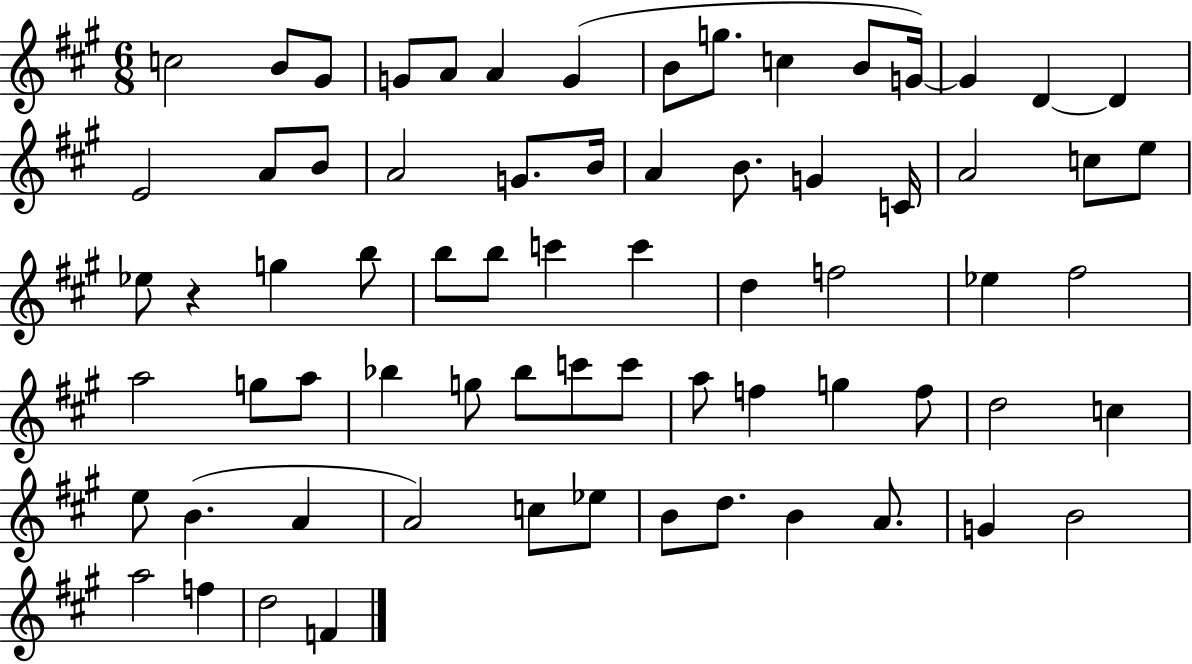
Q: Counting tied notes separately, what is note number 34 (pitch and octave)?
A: C6